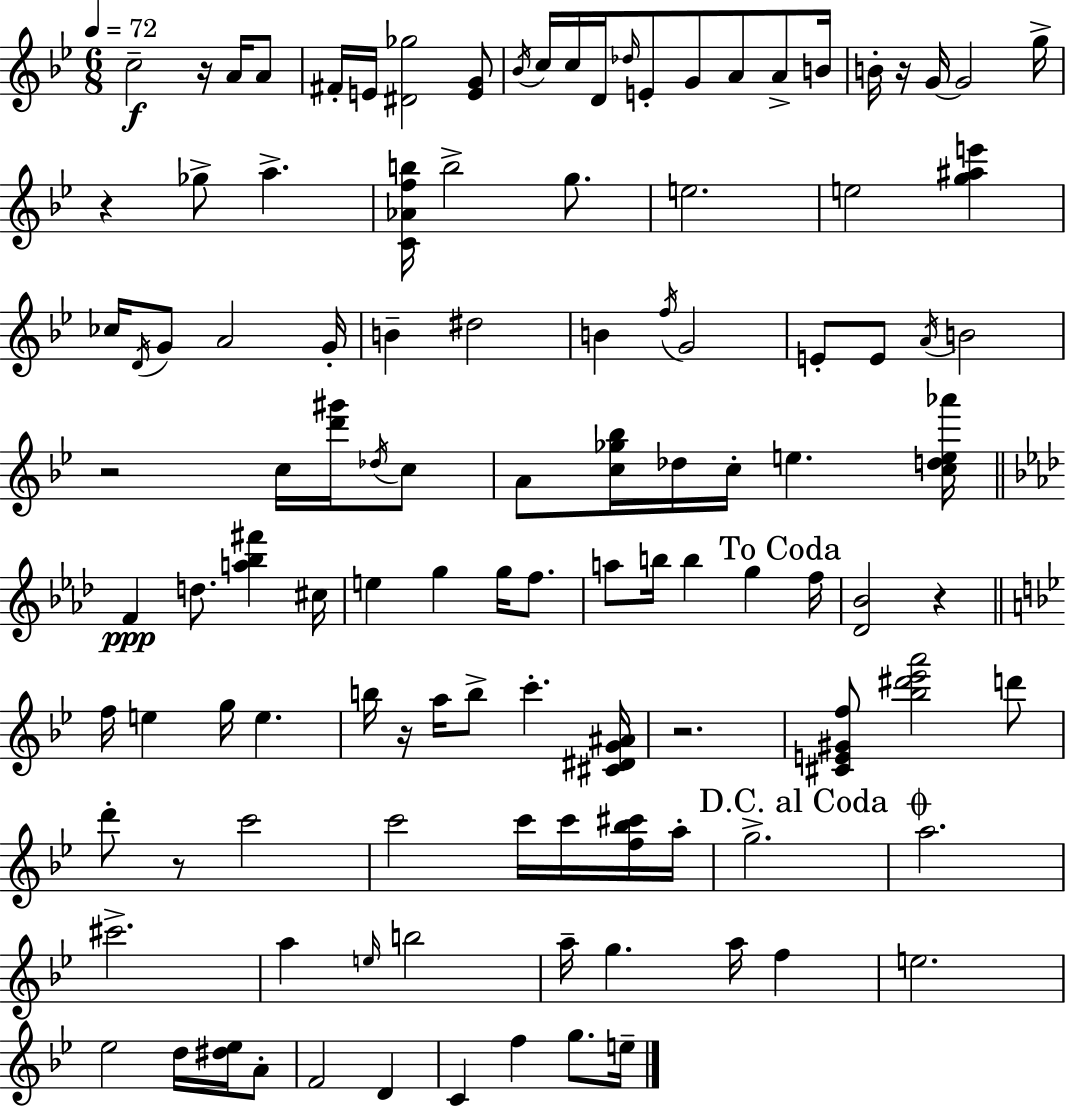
C5/h R/s A4/s A4/e F#4/s E4/s [D#4,Gb5]/h [E4,G4]/e {Bb4/s} C5/s C5/s D4/s {Db5/s} E4/e G4/e A4/e A4/e B4/s B4/s R/s G4/s G4/h G5/s R/q Gb5/e A5/q. [C4,Ab4,F5,B5]/s B5/h G5/e. E5/h. E5/h [G5,A#5,E6]/q Cb5/s {D4/s} G4/e A4/h G4/s B4/q D#5/h B4/q {F5/s} G4/h E4/e E4/e {A4/s} B4/h R/h C5/s [D6,G#6]/s {Db5/s} C5/e A4/e [C5,Gb5,Bb5]/s Db5/s C5/s E5/q. [C5,D5,E5,Ab6]/s F4/q D5/e. [A5,Bb5,F#6]/q C#5/s E5/q G5/q G5/s F5/e. A5/e B5/s B5/q G5/q F5/s [Db4,Bb4]/h R/q F5/s E5/q G5/s E5/q. B5/s R/s A5/s B5/e C6/q. [C#4,D#4,G4,A#4]/s R/h. [C#4,E4,G#4,F5]/e [Bb5,D#6,Eb6,A6]/h D6/e D6/e R/e C6/h C6/h C6/s C6/s [F5,Bb5,C#6]/s A5/s G5/h. A5/h. C#6/h. A5/q {E5/s} B5/h A5/s G5/q. A5/s F5/q E5/h. Eb5/h D5/s [D#5,Eb5]/s A4/e F4/h D4/q C4/q F5/q G5/e. E5/s